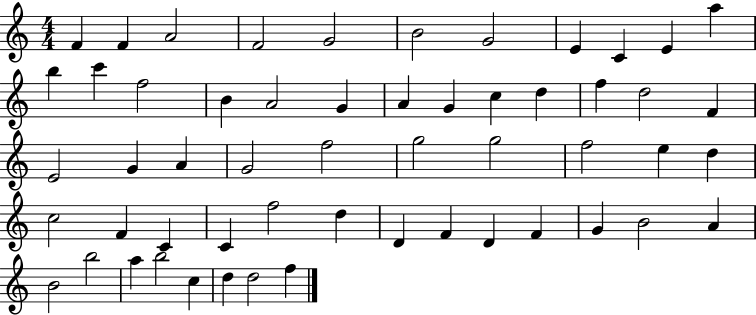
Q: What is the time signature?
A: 4/4